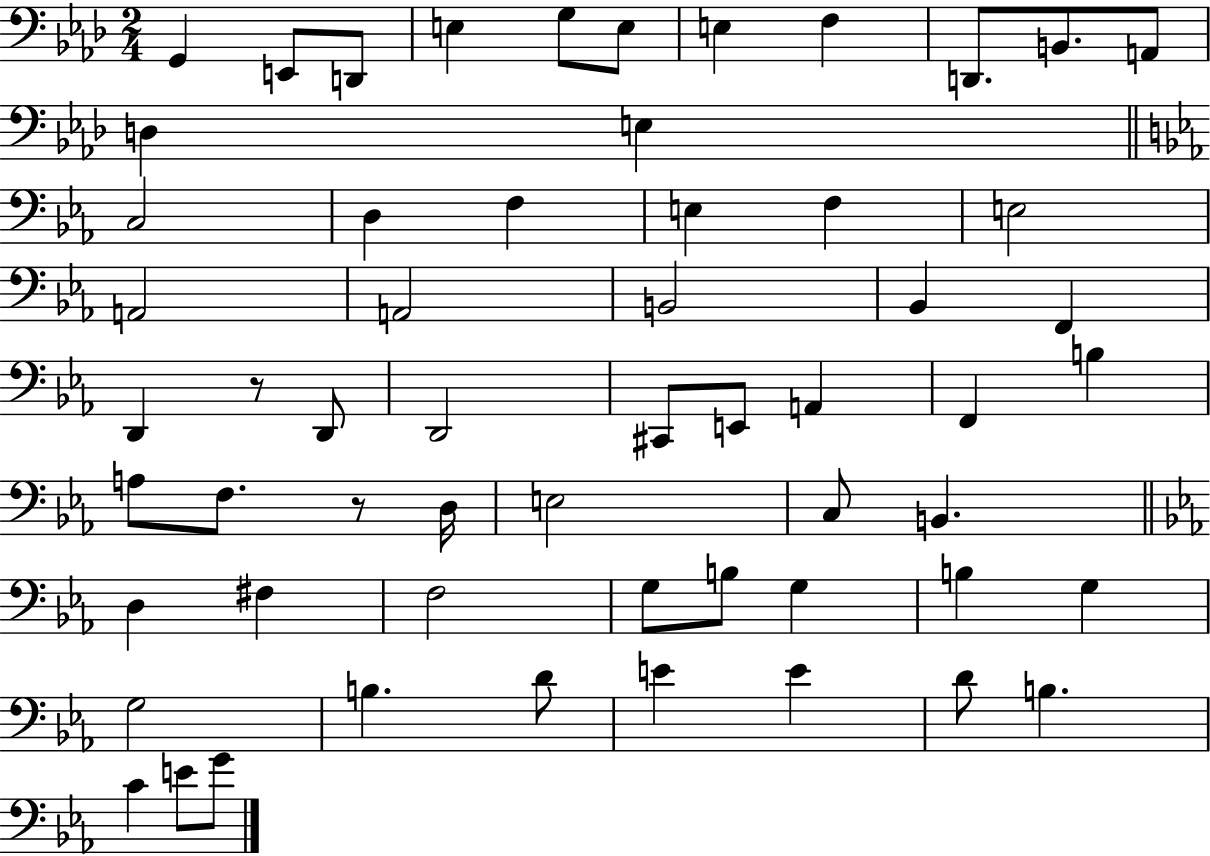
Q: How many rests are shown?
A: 2